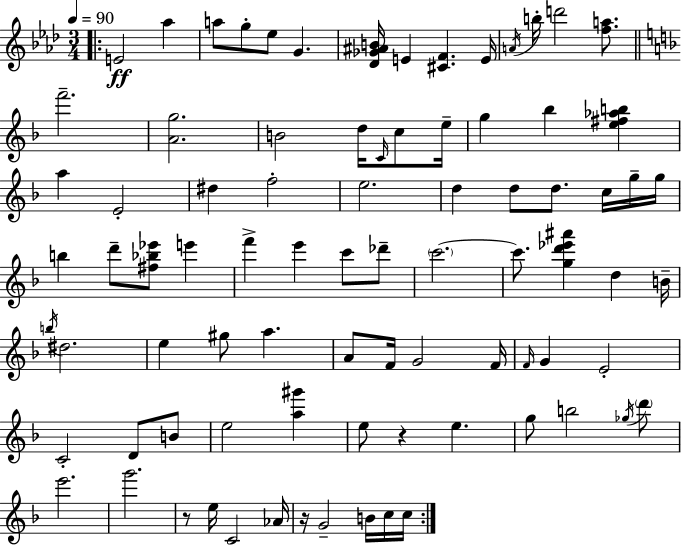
X:1
T:
M:3/4
L:1/8
Q:1/4=90
K:Fm
|: !ff!=E4 a2 | =a .g e G3 | [D_G^A=B]/2 =E2 [^CF]3 =E/2 | {/=A/2} .=b/2 =d'4 [f=a]3/2 ||
K:F
!tenuto!f'6 | [Ag]6 | =B4 d/2 {C/2} c !tenuto!e/2 | g2 b2 [e^f_a=b]2 |
a2 .E4 | ^d2 .f4 | e6 | d2 d d3/2 c/2 !tenuto!g/2 g/2 |
=b2 !tenuto!d' [^f_b_e'] =e'2 | !accent!f'2 e'2 c' !tenuto!_d' | c'6- | c'3/2 [gd'_e'^a']2 d2 !tenuto!=B/2 |
{/=b/2} ^d6 | e2 ^g a3 | A F/2 G4 F/2 | {F/2} G2 .E4 |
.C4 D =B | e4 [a^g']2 | e z2 e3 | g =b4 {/_g/2} d' |
e'6 | g'6 | z e/2 C4 _A/2 | z/2 !tenuto!G4 =B/2 c/2 c/2 :|